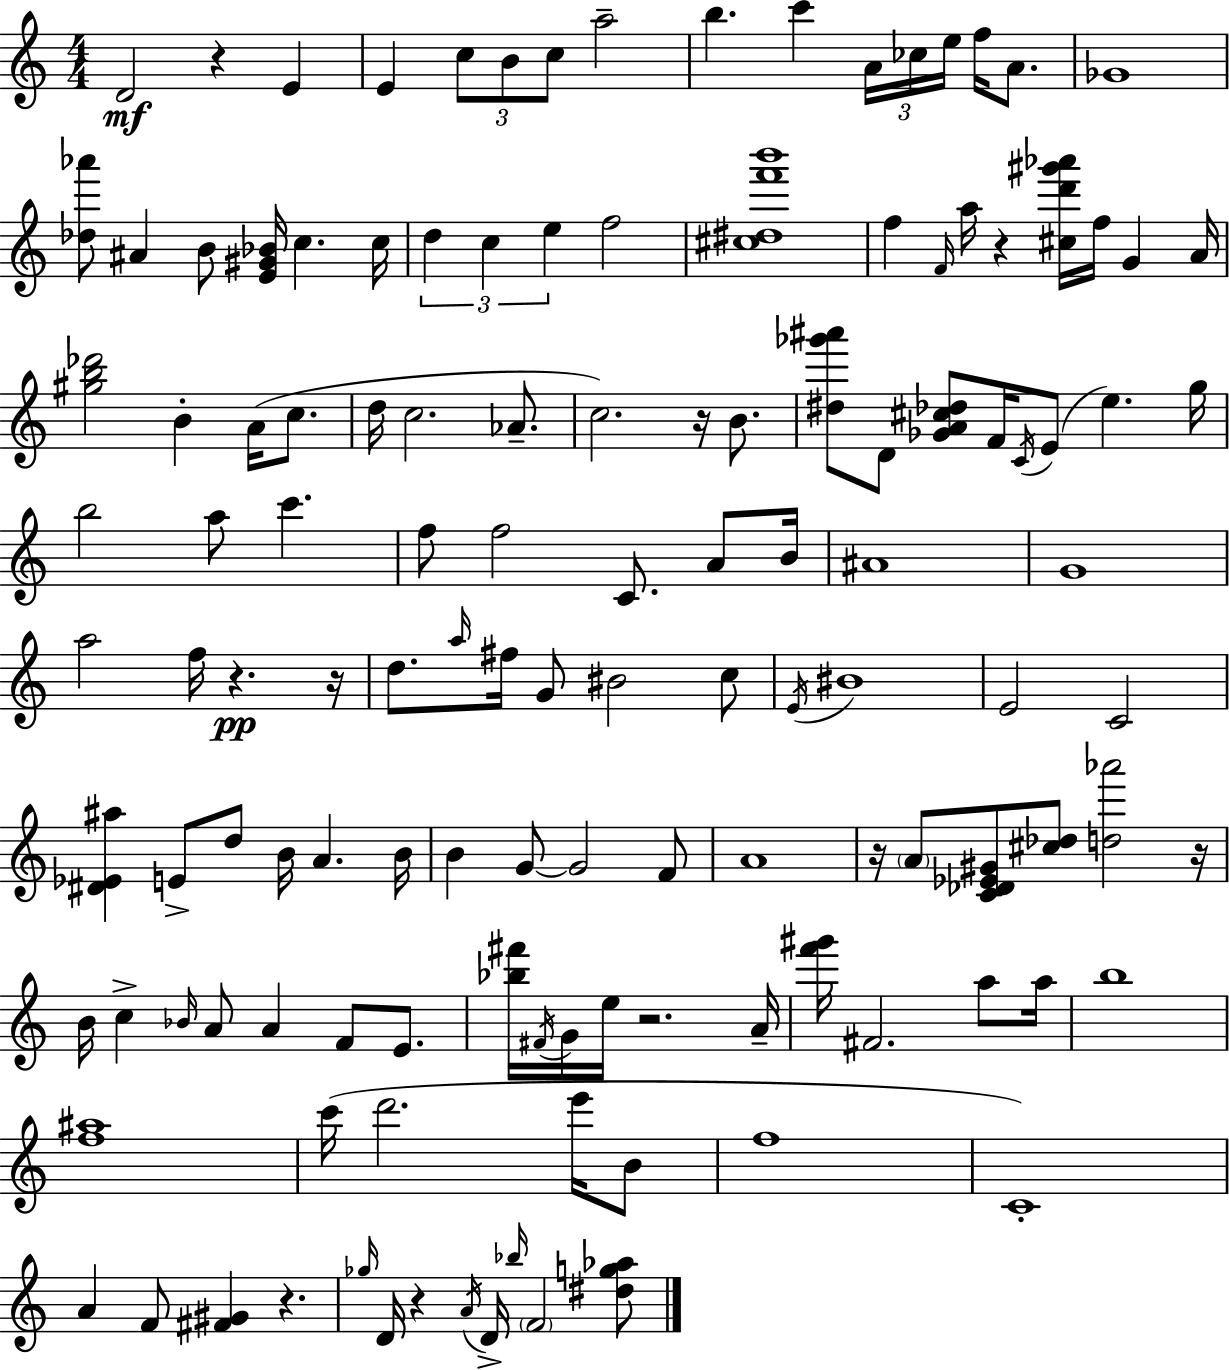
X:1
T:
M:4/4
L:1/8
K:Am
!mf!D4 z2 E2 | E2 (3c B c !tenuto!a4 | b3 c'2 (3A/2 _c/2 e/2 f/2 A3/2 | _G8 |
[_d_a'] ^A2 B [E^G_B]/2 c3 c/2 | (3d2 c2 e2 f4 | [^c^df'b']8 | f2 {F/2} a/2 z2 [^cd'^g'_a']/2 f/2 =G2 =A/2 |
[^gb_d']4 .B2 (A/2 c3/2 | d/2 c6 !tenuto!_A3/2 | c6) z/2 B3/2 | [^d_g'^a'] =D [_G=A^c_d] F/2 {/=C/2} (E e3) =g/2 |
b4 a c'3 | f f4 C3/2 A B/2 | ^A8 | G8 |
a4 f/2 !pp!z3 z/2 | d3/2 {a/2} ^f/2 G ^B4 c | {/E/2} ^B8 | E4 C4 |
[^D_E^a]2 !accent!=E =d B/2 =A3 B/2 | B2 G- G4 F | A8 | z/2 A [C_D_E^G] [^c_d] [=d_a']4 z/2 |
B/2 !accent!c2 {_B/2} A A2 F E3/2 | [_b^f']/2 {/^F/2} G/2 e/2 z6 !tenuto!A/2 | [f'^g']/2 ^F6 a a/2 | b8 |
[f^a]8 | (c'/2 d'6 e'/2 B | f8 | .C8) |
A2 F [^F^G]2 z3 | {_g/2} D/2 z2 {/A/2} !accent!D/2 {_b/2} F4 [^d=g_a] |]